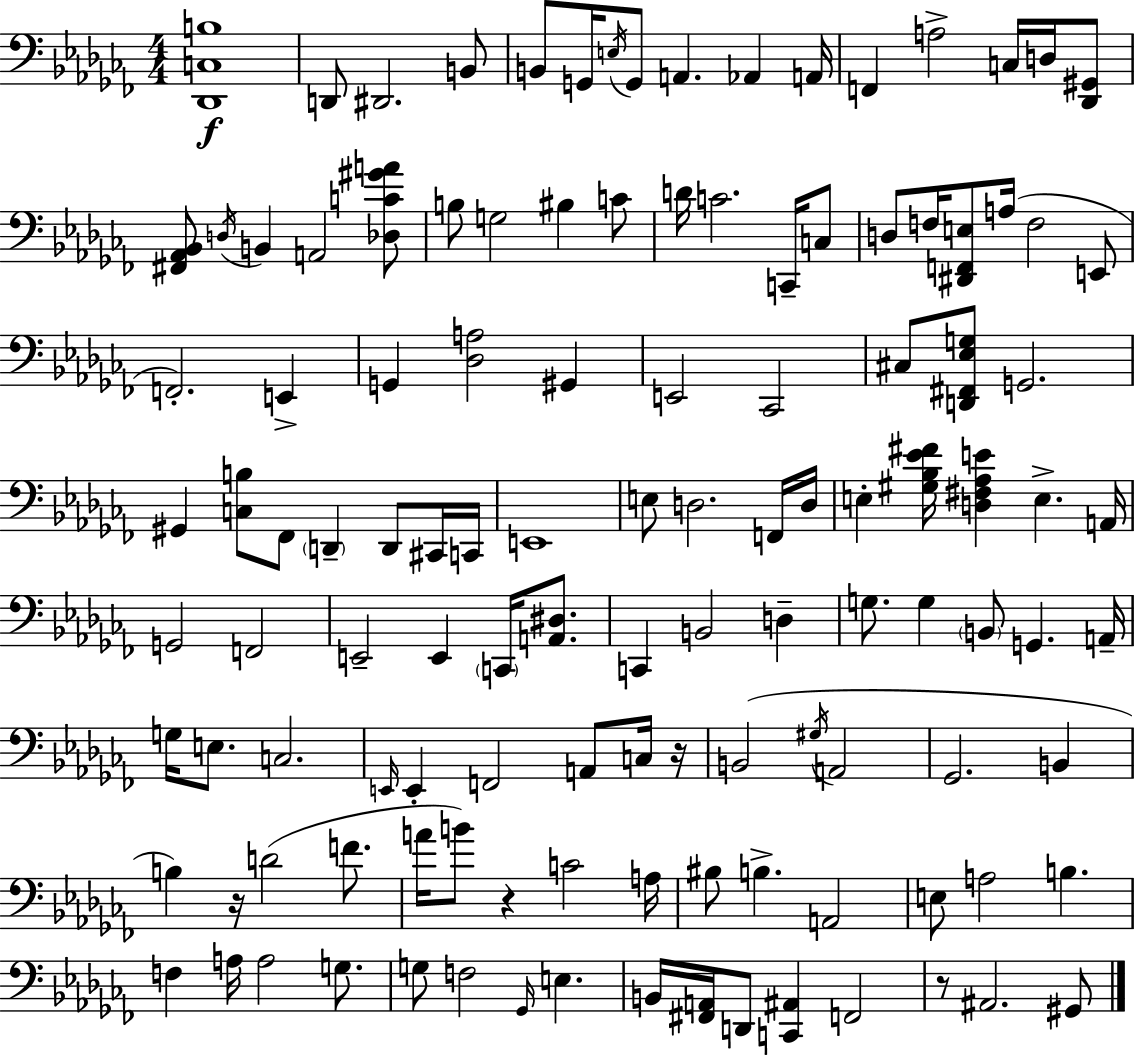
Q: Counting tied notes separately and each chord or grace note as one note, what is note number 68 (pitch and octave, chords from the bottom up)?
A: [A2,D#3]